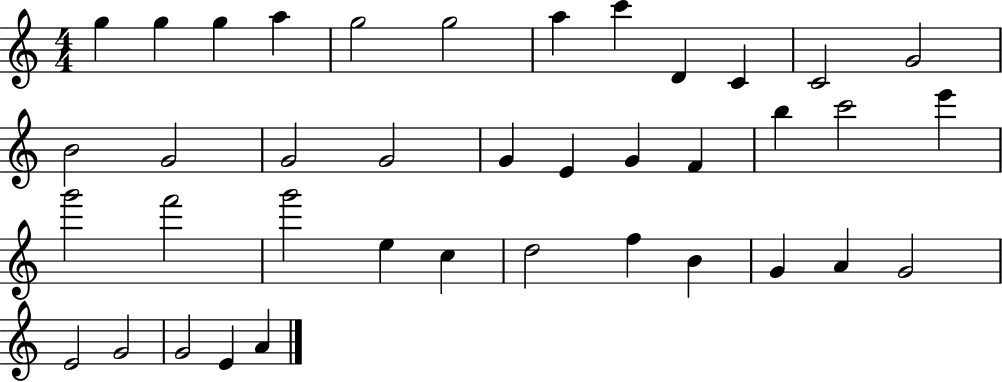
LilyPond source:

{
  \clef treble
  \numericTimeSignature
  \time 4/4
  \key c \major
  g''4 g''4 g''4 a''4 | g''2 g''2 | a''4 c'''4 d'4 c'4 | c'2 g'2 | \break b'2 g'2 | g'2 g'2 | g'4 e'4 g'4 f'4 | b''4 c'''2 e'''4 | \break g'''2 f'''2 | g'''2 e''4 c''4 | d''2 f''4 b'4 | g'4 a'4 g'2 | \break e'2 g'2 | g'2 e'4 a'4 | \bar "|."
}